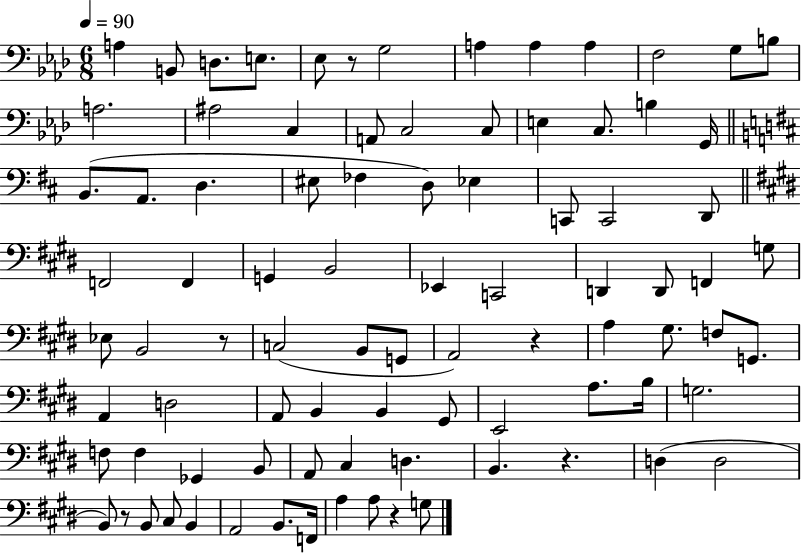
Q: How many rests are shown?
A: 6